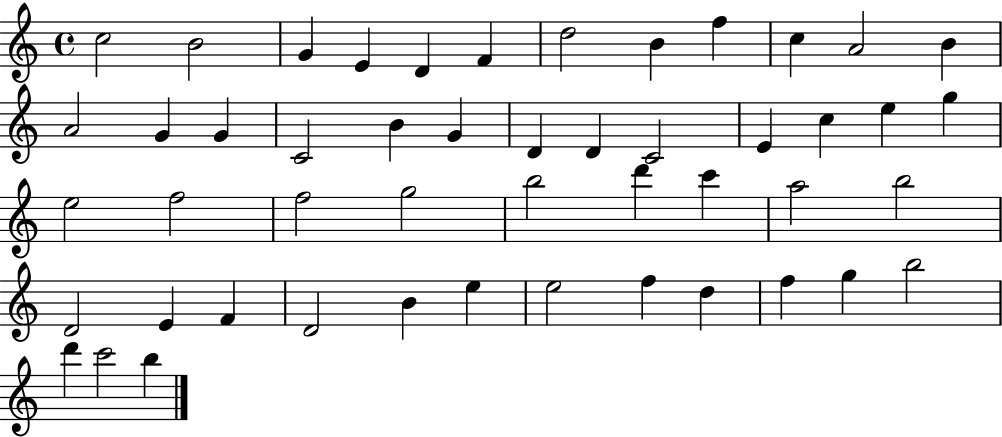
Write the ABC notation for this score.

X:1
T:
M:C
L:1/8
K:C
c4 B4 | G2 E2 D2 F2 | d4 B2 f2 | c2 A4 B2 |
A4 G2 G2 | C4 B2 G2 | D2 D2 C4 | E2 c2 e2 g2 |
e4 f4 | f4 g4 | b4 d'2 c'2 | a4 b4 |
D4 E2 F2 | D4 B2 e2 | e4 f2 d2 | f2 g2 b4 |
d'2 c'4 b2 |]